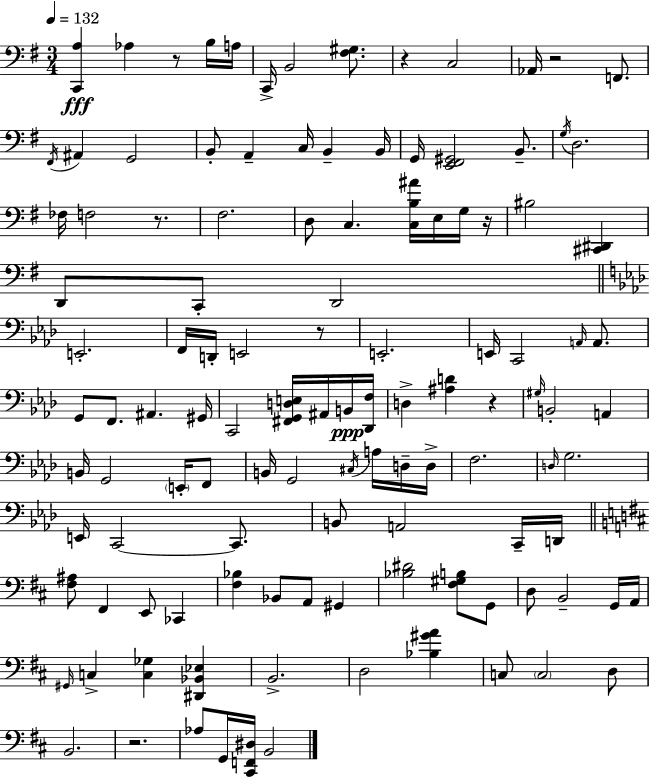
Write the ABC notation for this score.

X:1
T:
M:3/4
L:1/8
Q:1/4=132
K:Em clef=bass
!fff![C,,A,]2 _A,2 z B,/2 =A,/2 | !accent!C,,/2 B,,4 [F,^G,]3/2 | z2 C,4 | _A,,/2 z4 =F,,3/2 |
{/F,,/2} ^A,,2 G,,4 | .B,, !tenuto!A,,2 C,/2 !tenuto!B,,2 B,,/2 | G,,/2 [E,,F,,^G,,]4 !tenuto!B,,3/2 | {/G,/2} D,6 |
_F,/2 =F,4 z3/2 | F,6 | D, C,3 [C,B,^A]/2 E,/2 G,/2 z/2 | ^B,4 [^C,,^D,,]2 |
D,, .C,, D,,4 ||
K:Ab clef=bass
.=E,,6 | F,,/2 .=D,,/2 =E,,4 z | .=E,,6 | =E,,/2 C,,4 {=A,,/2} =A,,3/2 |
G,, F,,3/2 ^A,,3 ^G,,/2 | C,,4 [^F,,G,,=D,=E,]/2 ^A,,/2 !ppp!=B,,/2 [_D,,=F,]/2 | !accent!=D,2 [^A,=D]2 z2 | {^G,/2} .=B,,4 =A,,2 |
=B,,/2 G,,4 .=E,,/2 F,, | =B,,/2 G,,4 {/^C,/2} =A,/2 !tenuto!=D,/2 !accent!=D,/2 | F,6 | {=D,/2} G,6 |
=E,,/2 C,,4- C,,3/2 | =B,, =A,,4 !tenuto!C,,/2 =D,,/2 ||
K:D clef=bass
[F,^A,] F,,2 E,, _C,,2 | [F,_B,]2 _B,, A,, ^G,,2 | [_B,^D]4 [F,^G,=B,] =G,, | D, !tenuto!B,,4 G,,/2 A,,/2 |
{^G,,/2} !accent!=C,2 [=C,_G,]2 [^D,,_B,,_E,]2 | !accent!B,,6 | D,4 [_B,^GA]2 | =C, =C,4 D, |
B,,6 | z6 | _A, G,,/2 [C,,=F,,^D,]/2 B,,4 |]